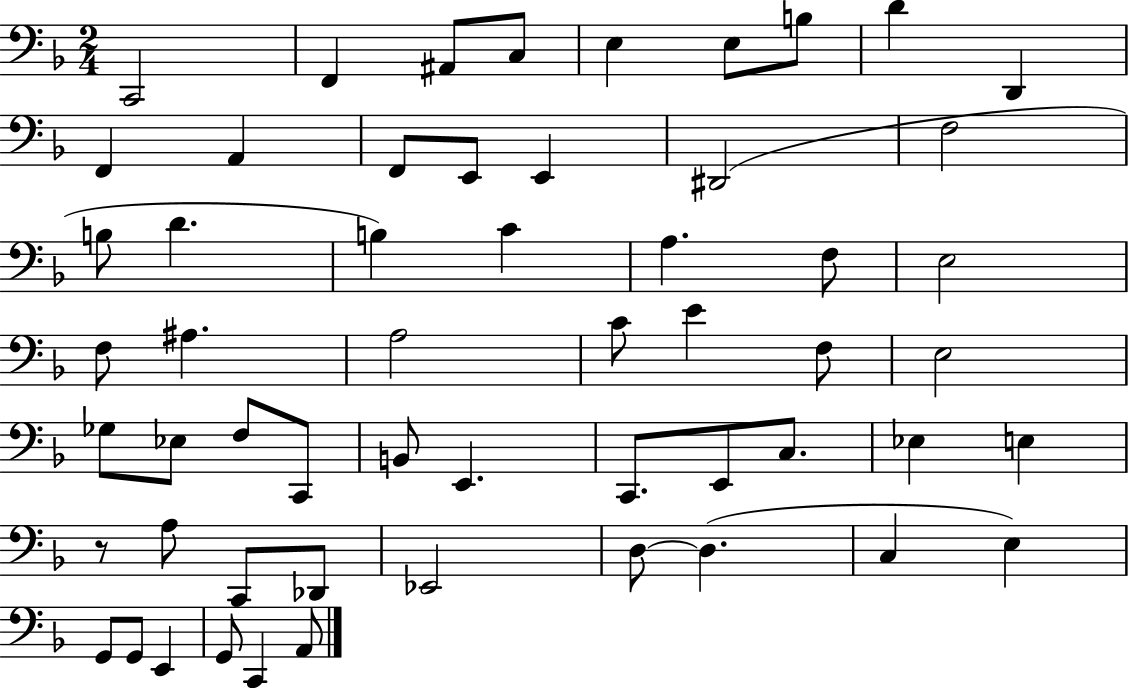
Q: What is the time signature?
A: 2/4